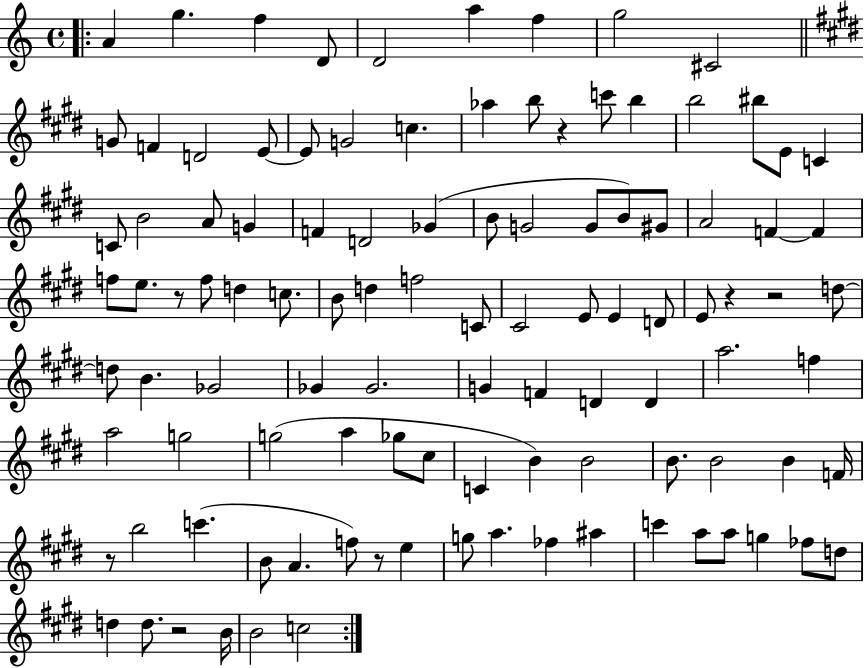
{
  \clef treble
  \time 4/4
  \defaultTimeSignature
  \key c \major
  \repeat volta 2 { \bar ".|:" a'4 g''4. f''4 d'8 | d'2 a''4 f''4 | g''2 cis'2 | \bar "||" \break \key e \major g'8 f'4 d'2 e'8~ | e'8 g'2 c''4. | aes''4 b''8 r4 c'''8 b''4 | b''2 bis''8 e'8 c'4 | \break c'8 b'2 a'8 g'4 | f'4 d'2 ges'4( | b'8 g'2 g'8 b'8) gis'8 | a'2 f'4~ f'4 | \break f''8 e''8. r8 f''8 d''4 c''8. | b'8 d''4 f''2 c'8 | cis'2 e'8 e'4 d'8 | e'8 r4 r2 d''8~ | \break d''8 b'4. ges'2 | ges'4 ges'2. | g'4 f'4 d'4 d'4 | a''2. f''4 | \break a''2 g''2 | g''2( a''4 ges''8 cis''8 | c'4 b'4) b'2 | b'8. b'2 b'4 f'16 | \break r8 b''2 c'''4.( | b'8 a'4. f''8) r8 e''4 | g''8 a''4. fes''4 ais''4 | c'''4 a''8 a''8 g''4 fes''8 d''8 | \break d''4 d''8. r2 b'16 | b'2 c''2 | }
}